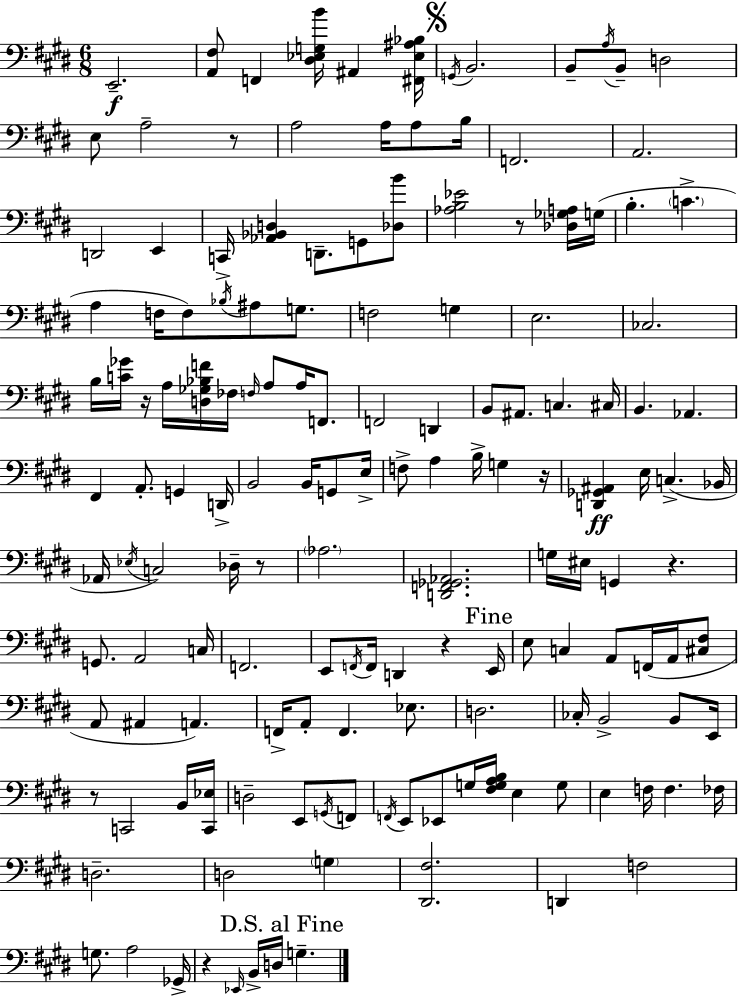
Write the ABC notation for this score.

X:1
T:
M:6/8
L:1/8
K:E clef=bass
!f!!tenuto!E,,6 | [A,,F,] =F,,2 [D,_E,=G,B]/2 ^A,,2 [^F,,_E,^A,_B,]/2 !segno!| {/=G,,/2} B,,6 | !tenuto!B,, {/A,/2} !tenuto!B,, =D,4 |
E, !tenuto!A,4 z | A,4 A,/2 A, B,/2 | =F,,6 | A,,6 |
=D,,4 E,,2 | !accent!=C,,/2 [_A,,_B,,=D,]2 !tenuto!=D,,3/2 =G,, [_D,=B] | [_A,B,_E]4 z [_D,_G,=A,]/2 (=G,/2 | .B,3 !accent!=C3 |
A,2 =F,/2 =F,) {/_B,/2} ^A, =G,3/2 | =F,4 =G,2 | E,6 | _C,6 |
B,/2 [=C_G]/2 z/2 A,/2 [=D,_G,_B,=F]/2 _F,/2 {=F,/2} A, A,/2 =F,,3/2 | =F,,4 =D,,2 | B,, ^A,,3/2 =C,3 ^C,/2 | B,,3 _A,,3 |
F,,2 .A,,3/2 =G,,2 !accent!=D,,/2 | B,,4 B,,/2 =G,, !accent!E,/2 | !accent!=F, A,2 !accent!B,/2 =G,2 z/2 | !ff![=D,,_G,,^A,,]2 E,/2 (!accent!=C,3 _B,,/2 |
_A,,/2 {/_E,/2} =C,4) !tenuto!_D,/2 z | _A,6 | [=D,,=F,,_G,,_A,,]6 | =G,/2 ^E,/2 =G,,2 z3 |
=G,,3/2 A,,4 =C,/2 | =F,,6 | E,, {/=F,,/2} =F,,/2 =D,,2 z2 E,,/2 "^Fine"| E, =C,2 A,, (=F,,/2 A,,/2 [^C,^F,] |
A,, ^A,,2 =A,,3) | !accent!=F,,/2 .A,, =F,,3 _E,3/2 | =D,6 | ._C,/2 !accent!B,,4 B,, E,,/2 |
z =C,,4 B,,/2 [=C,,_E,]/2 | !tenuto!=D,4 E,, {/=G,,/2} =F,, | {/=F,,/2} E,, _E,, =G,/2 [^F,=G,A,B,]/2 =E,2 =G, | E,2 =F,/2 =F,3 _F,/2 |
!tenuto!=D,6 | =D,4 =G,2 | [D,,F,]6 | =D,,2 =F,4 |
=G,3/2 A,4 !accent!_G,,/2 | z2 {_E,,/2} !accent!B,,/2 =D,/2 !tenuto!=G,3 "^D.S. al Fine"|]